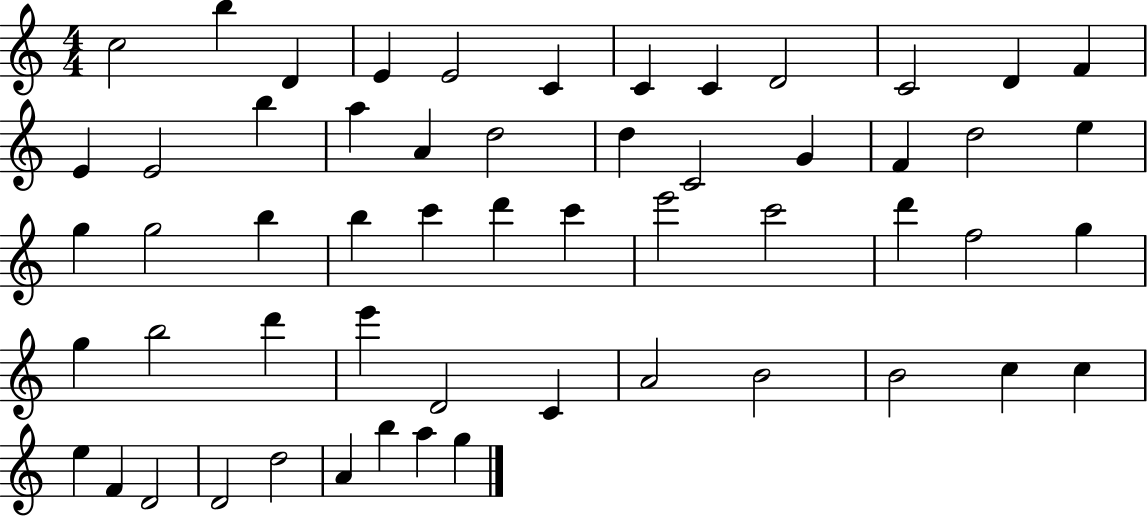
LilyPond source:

{
  \clef treble
  \numericTimeSignature
  \time 4/4
  \key c \major
  c''2 b''4 d'4 | e'4 e'2 c'4 | c'4 c'4 d'2 | c'2 d'4 f'4 | \break e'4 e'2 b''4 | a''4 a'4 d''2 | d''4 c'2 g'4 | f'4 d''2 e''4 | \break g''4 g''2 b''4 | b''4 c'''4 d'''4 c'''4 | e'''2 c'''2 | d'''4 f''2 g''4 | \break g''4 b''2 d'''4 | e'''4 d'2 c'4 | a'2 b'2 | b'2 c''4 c''4 | \break e''4 f'4 d'2 | d'2 d''2 | a'4 b''4 a''4 g''4 | \bar "|."
}